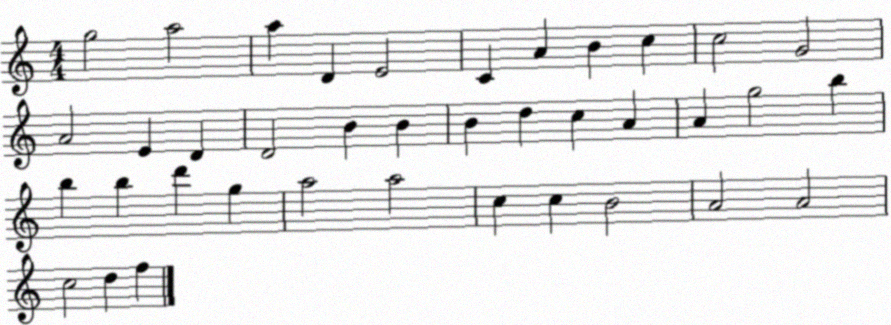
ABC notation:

X:1
T:
M:4/4
L:1/8
K:C
g4 a4 | a2 D2 E4 | C2 A2 B2 c2 | c4 G4 |
A4 E2 D2 | D4 B2 B2 | B2 d2 c2 A2 | A2 g4 b2 |
b2 b2 d'2 g2 | a4 a4 | c2 c2 B4 | A4 A4 |
c4 d2 f2 |]